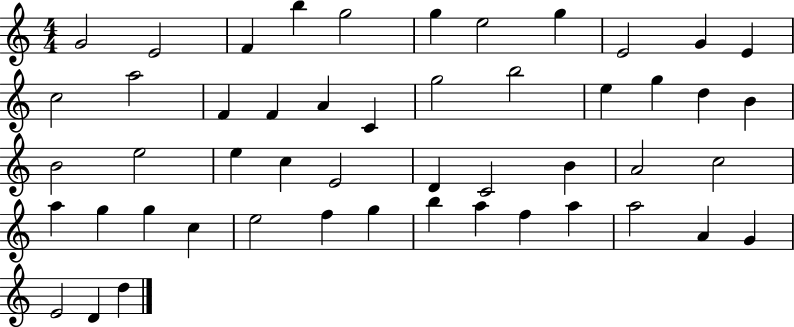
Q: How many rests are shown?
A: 0